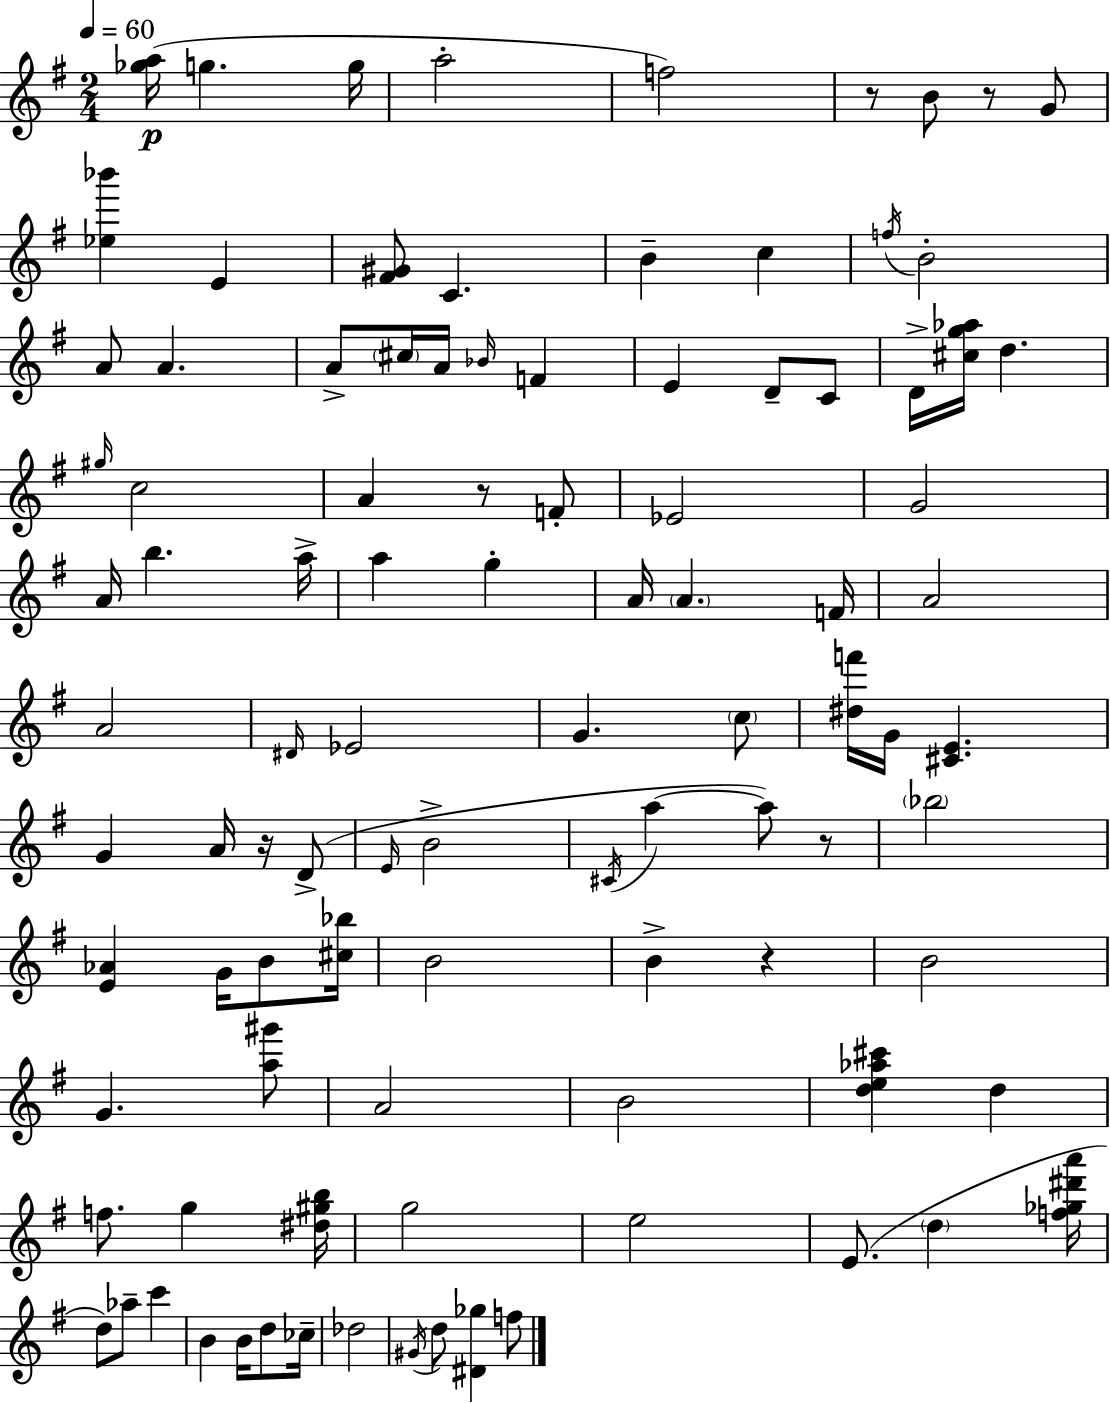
[Gb5,A5]/s G5/q. G5/s A5/h F5/h R/e B4/e R/e G4/e [Eb5,Bb6]/q E4/q [F#4,G#4]/e C4/q. B4/q C5/q {F5/s} B4/h A4/e A4/q. A4/e C#5/s A4/s {Bb4/s} F4/q E4/q D4/e C4/e D4/s [C#5,G5,Ab5]/s D5/q. {G#5/s} C5/h A4/q R/e F4/e Eb4/h G4/h A4/s B5/q. A5/s A5/q G5/q A4/s A4/q. F4/s A4/h A4/h {D#4/s} Eb4/h G4/q. C5/e [D#5,F6]/s G4/s [C#4,E4]/q. G4/q A4/s R/s D4/e {E4/s} B4/h {C#4/s} A5/q A5/e R/e Bb5/h [E4,Ab4]/q G4/s B4/e [C#5,Bb5]/s B4/h B4/q R/q B4/h G4/q. [A5,G#6]/e A4/h B4/h [D5,E5,Ab5,C#6]/q D5/q F5/e. G5/q [D#5,G#5,B5]/s G5/h E5/h E4/e. D5/q [F5,Gb5,D#6,A6]/s D5/e Ab5/e C6/q B4/q B4/s D5/e Cb5/s Db5/h {G#4/s} D5/e [D#4,Gb5]/q F5/e